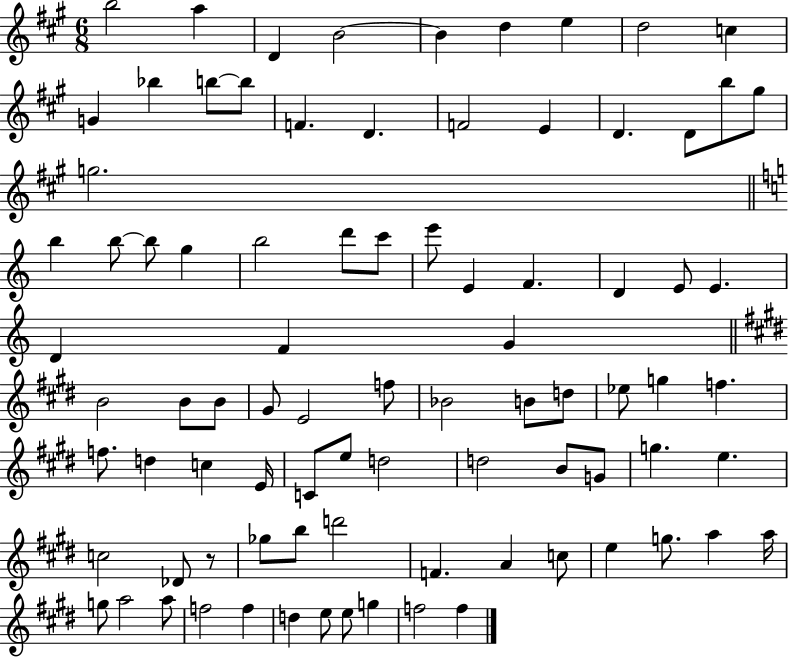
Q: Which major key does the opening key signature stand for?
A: A major